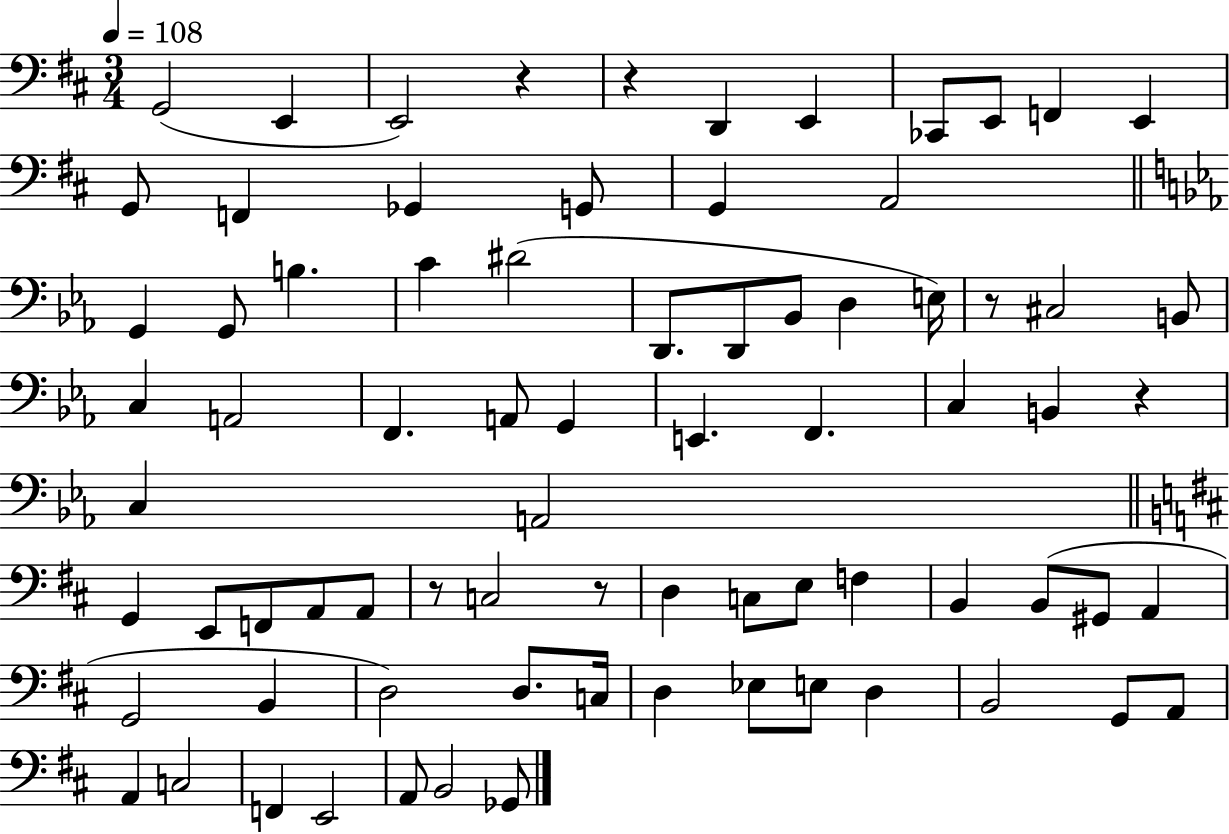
{
  \clef bass
  \numericTimeSignature
  \time 3/4
  \key d \major
  \tempo 4 = 108
  g,2( e,4 | e,2) r4 | r4 d,4 e,4 | ces,8 e,8 f,4 e,4 | \break g,8 f,4 ges,4 g,8 | g,4 a,2 | \bar "||" \break \key ees \major g,4 g,8 b4. | c'4 dis'2( | d,8. d,8 bes,8 d4 e16) | r8 cis2 b,8 | \break c4 a,2 | f,4. a,8 g,4 | e,4. f,4. | c4 b,4 r4 | \break c4 a,2 | \bar "||" \break \key d \major g,4 e,8 f,8 a,8 a,8 | r8 c2 r8 | d4 c8 e8 f4 | b,4 b,8( gis,8 a,4 | \break g,2 b,4 | d2) d8. c16 | d4 ees8 e8 d4 | b,2 g,8 a,8 | \break a,4 c2 | f,4 e,2 | a,8 b,2 ges,8 | \bar "|."
}